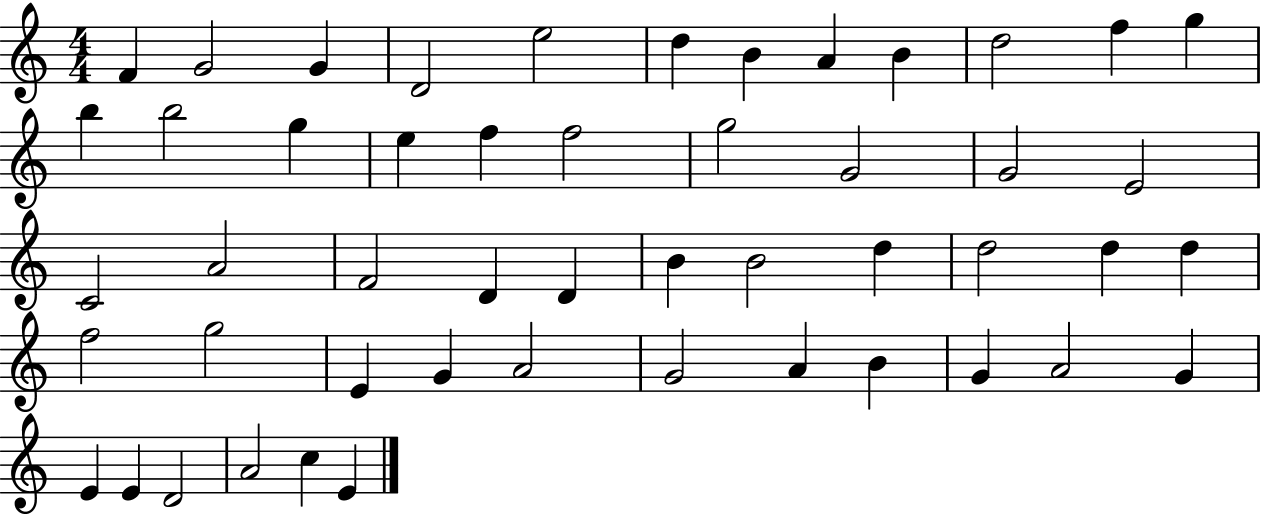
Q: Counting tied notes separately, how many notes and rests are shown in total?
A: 50